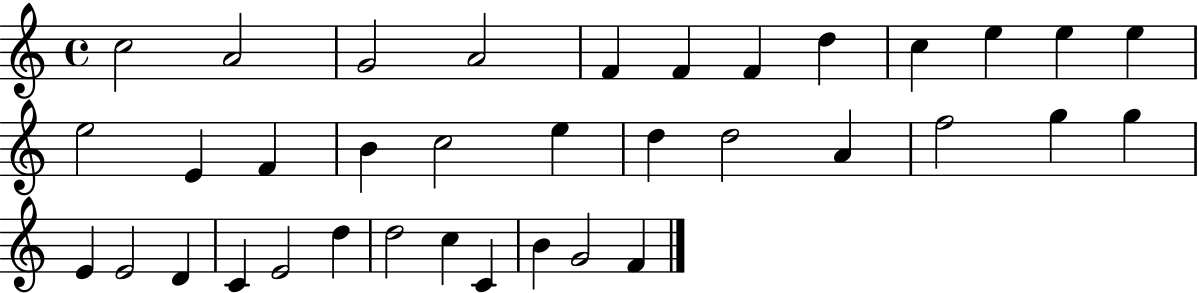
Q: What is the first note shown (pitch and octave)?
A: C5